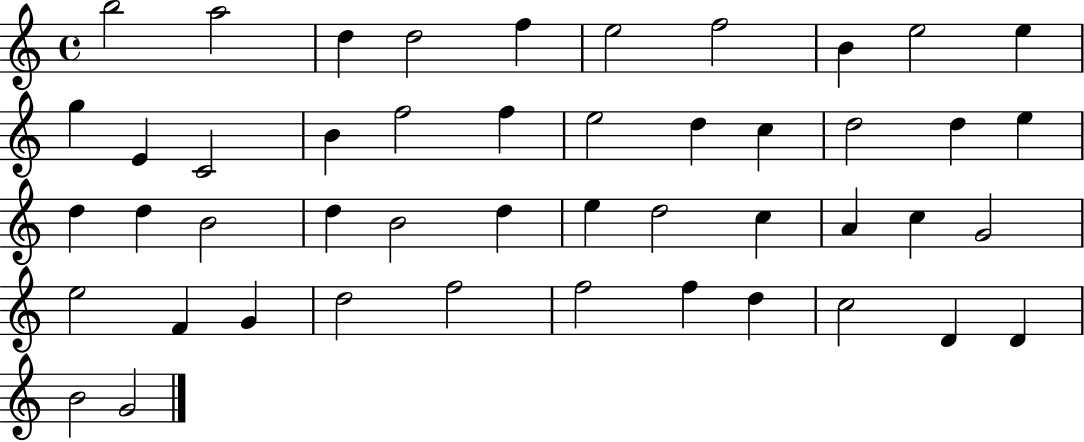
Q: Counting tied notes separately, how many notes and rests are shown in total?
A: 47